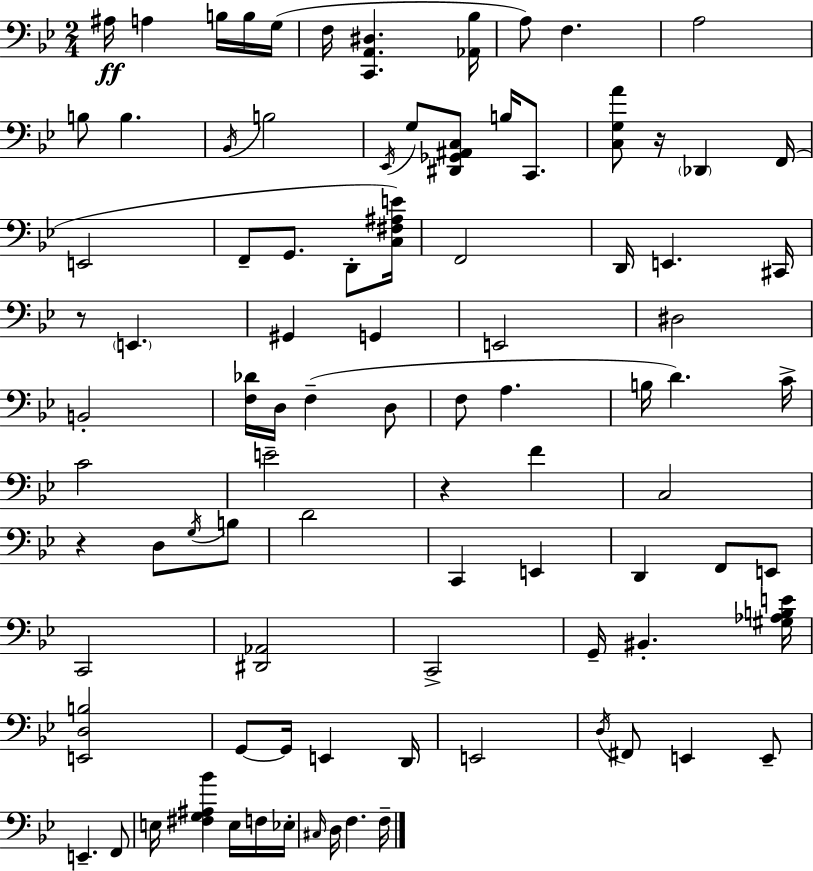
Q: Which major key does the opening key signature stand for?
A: Bb major